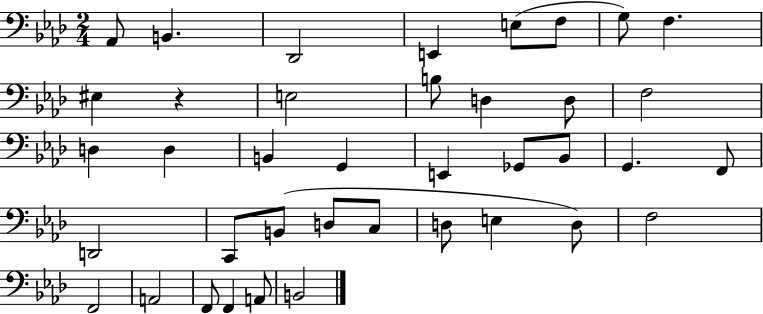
Ab2/e B2/q. Db2/h E2/q E3/e F3/e G3/e F3/q. E#3/q R/q E3/h B3/e D3/q D3/e F3/h D3/q D3/q B2/q G2/q E2/q Gb2/e Bb2/e G2/q. F2/e D2/h C2/e B2/e D3/e C3/e D3/e E3/q D3/e F3/h F2/h A2/h F2/e F2/q A2/e B2/h